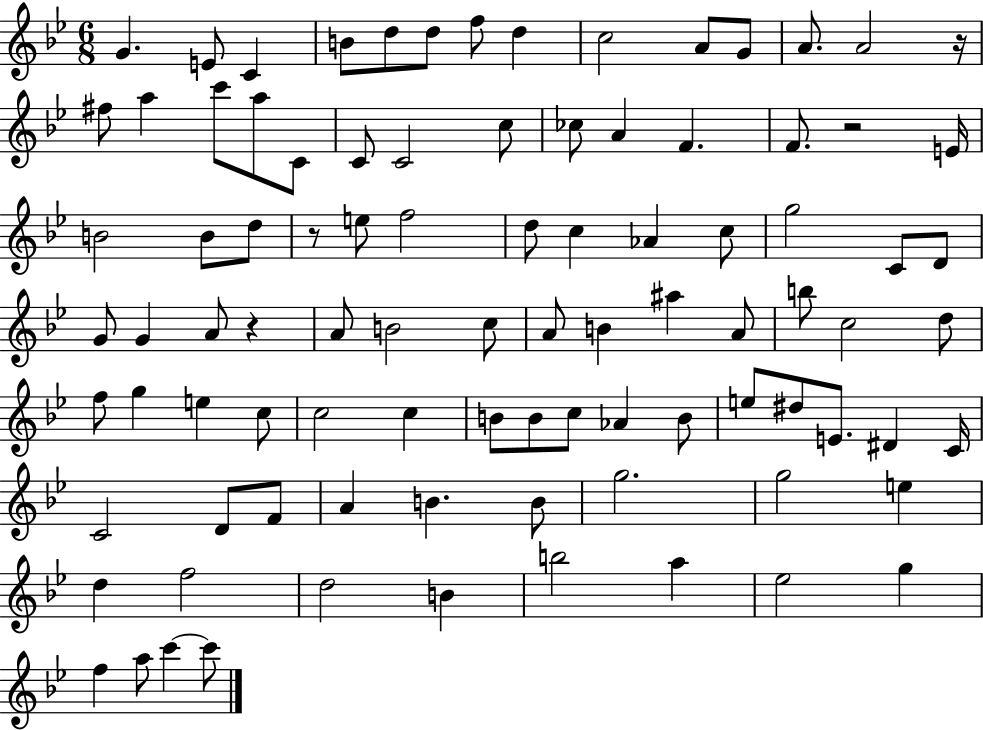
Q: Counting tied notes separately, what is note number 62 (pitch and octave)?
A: B4